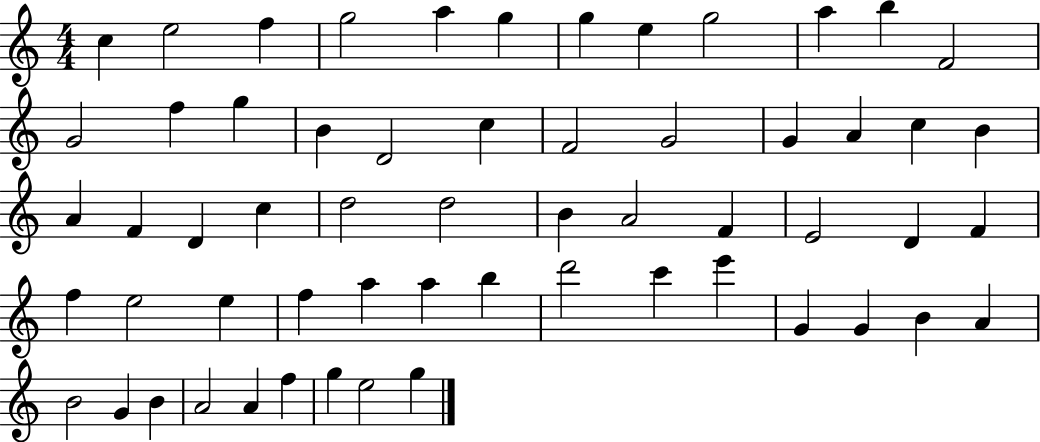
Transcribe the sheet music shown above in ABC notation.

X:1
T:
M:4/4
L:1/8
K:C
c2 e4 f2 | g4 a2 g2 | g2 e2 g4 | a2 b2 F4 |
G4 f2 g2 | B2 D4 c2 | F4 G4 | G2 A2 c2 B2 |
A2 F2 D2 c2 | d4 d4 | B2 A4 F2 | E4 D2 F2 |
f2 e4 e2 | f2 a2 a2 b2 | d'4 c'2 e'2 | G2 G2 B2 A2 |
B4 G2 B2 | A4 A2 f2 | g2 e4 g2 |]